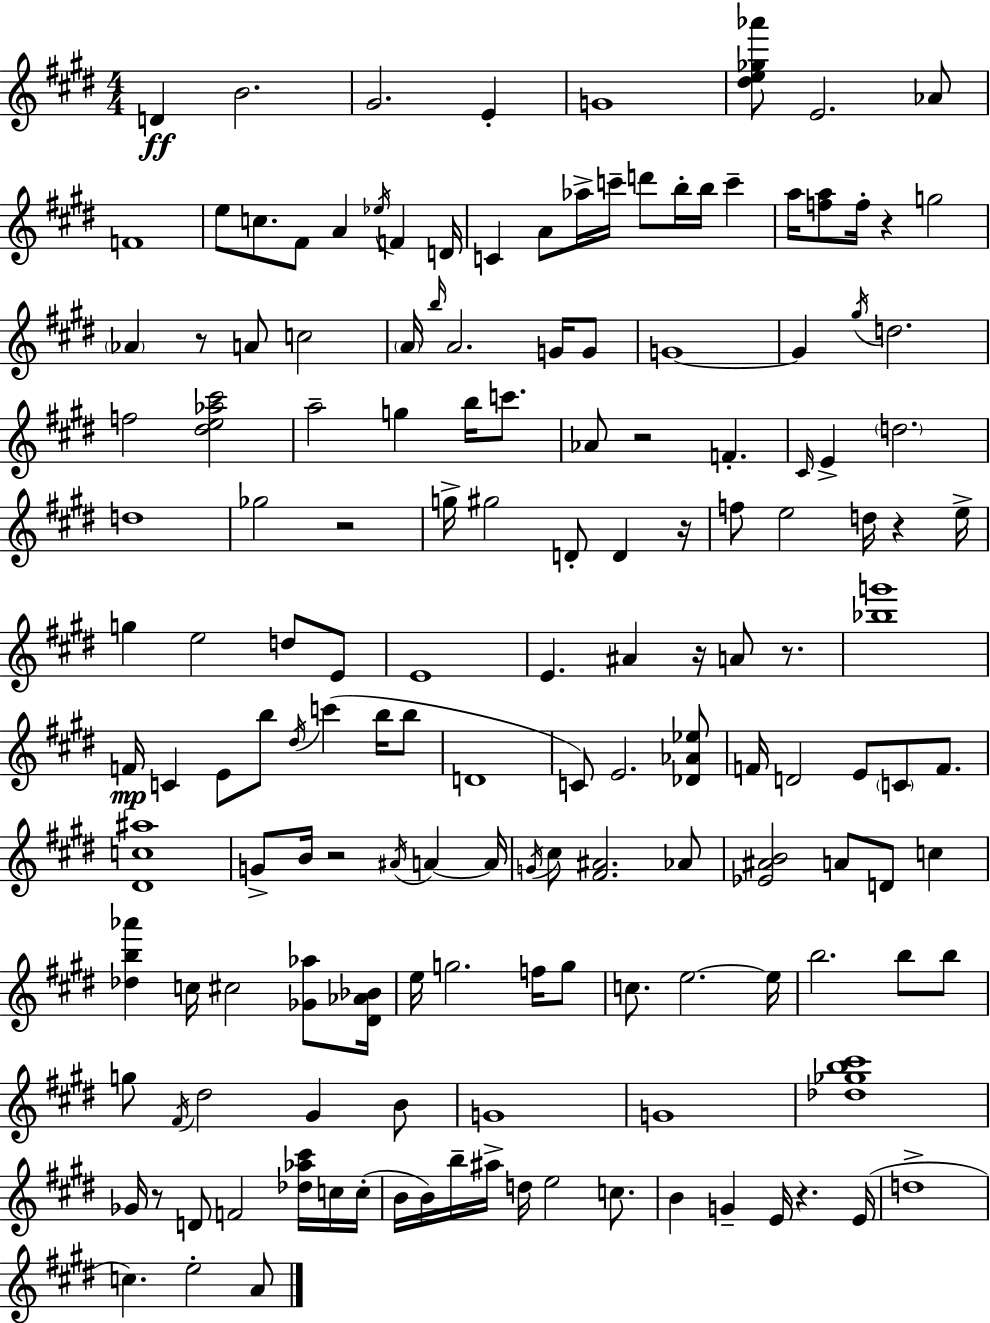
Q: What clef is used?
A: treble